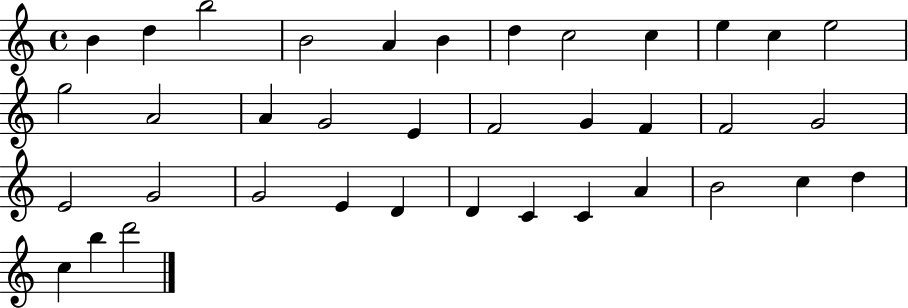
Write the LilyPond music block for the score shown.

{
  \clef treble
  \time 4/4
  \defaultTimeSignature
  \key c \major
  b'4 d''4 b''2 | b'2 a'4 b'4 | d''4 c''2 c''4 | e''4 c''4 e''2 | \break g''2 a'2 | a'4 g'2 e'4 | f'2 g'4 f'4 | f'2 g'2 | \break e'2 g'2 | g'2 e'4 d'4 | d'4 c'4 c'4 a'4 | b'2 c''4 d''4 | \break c''4 b''4 d'''2 | \bar "|."
}